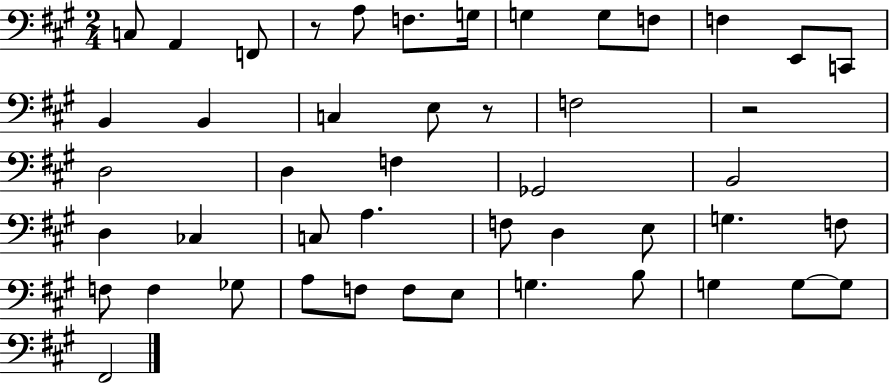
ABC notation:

X:1
T:
M:2/4
L:1/8
K:A clef=bass
=C, A,,2 =F,, | z A, =F,3/2 =G,/2 | =G,2 =G, =F, | =F,2 E,, =C,, |
B,,2 B,,2 | =C,2 E, z | =F,4 | z4 |
D,4 | D,2 =F,2 | _G,,4 | B,,4 |
D,2 _C,2 | =C, A,3 | =F, D,2 E, | =G,3 =F, |
=F, =F,2 _G, | A, =F, =F, E, | =G,3 B, | =G,2 =G,- =G, |
F,,4 |]